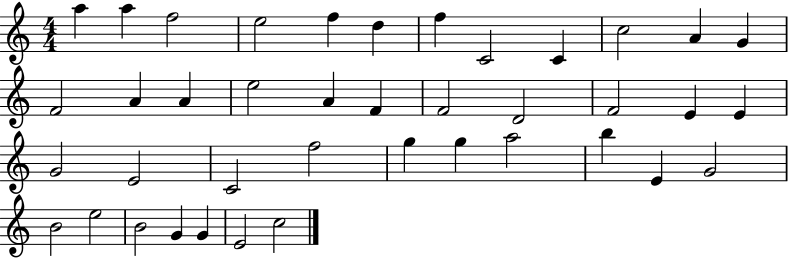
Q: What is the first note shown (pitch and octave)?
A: A5